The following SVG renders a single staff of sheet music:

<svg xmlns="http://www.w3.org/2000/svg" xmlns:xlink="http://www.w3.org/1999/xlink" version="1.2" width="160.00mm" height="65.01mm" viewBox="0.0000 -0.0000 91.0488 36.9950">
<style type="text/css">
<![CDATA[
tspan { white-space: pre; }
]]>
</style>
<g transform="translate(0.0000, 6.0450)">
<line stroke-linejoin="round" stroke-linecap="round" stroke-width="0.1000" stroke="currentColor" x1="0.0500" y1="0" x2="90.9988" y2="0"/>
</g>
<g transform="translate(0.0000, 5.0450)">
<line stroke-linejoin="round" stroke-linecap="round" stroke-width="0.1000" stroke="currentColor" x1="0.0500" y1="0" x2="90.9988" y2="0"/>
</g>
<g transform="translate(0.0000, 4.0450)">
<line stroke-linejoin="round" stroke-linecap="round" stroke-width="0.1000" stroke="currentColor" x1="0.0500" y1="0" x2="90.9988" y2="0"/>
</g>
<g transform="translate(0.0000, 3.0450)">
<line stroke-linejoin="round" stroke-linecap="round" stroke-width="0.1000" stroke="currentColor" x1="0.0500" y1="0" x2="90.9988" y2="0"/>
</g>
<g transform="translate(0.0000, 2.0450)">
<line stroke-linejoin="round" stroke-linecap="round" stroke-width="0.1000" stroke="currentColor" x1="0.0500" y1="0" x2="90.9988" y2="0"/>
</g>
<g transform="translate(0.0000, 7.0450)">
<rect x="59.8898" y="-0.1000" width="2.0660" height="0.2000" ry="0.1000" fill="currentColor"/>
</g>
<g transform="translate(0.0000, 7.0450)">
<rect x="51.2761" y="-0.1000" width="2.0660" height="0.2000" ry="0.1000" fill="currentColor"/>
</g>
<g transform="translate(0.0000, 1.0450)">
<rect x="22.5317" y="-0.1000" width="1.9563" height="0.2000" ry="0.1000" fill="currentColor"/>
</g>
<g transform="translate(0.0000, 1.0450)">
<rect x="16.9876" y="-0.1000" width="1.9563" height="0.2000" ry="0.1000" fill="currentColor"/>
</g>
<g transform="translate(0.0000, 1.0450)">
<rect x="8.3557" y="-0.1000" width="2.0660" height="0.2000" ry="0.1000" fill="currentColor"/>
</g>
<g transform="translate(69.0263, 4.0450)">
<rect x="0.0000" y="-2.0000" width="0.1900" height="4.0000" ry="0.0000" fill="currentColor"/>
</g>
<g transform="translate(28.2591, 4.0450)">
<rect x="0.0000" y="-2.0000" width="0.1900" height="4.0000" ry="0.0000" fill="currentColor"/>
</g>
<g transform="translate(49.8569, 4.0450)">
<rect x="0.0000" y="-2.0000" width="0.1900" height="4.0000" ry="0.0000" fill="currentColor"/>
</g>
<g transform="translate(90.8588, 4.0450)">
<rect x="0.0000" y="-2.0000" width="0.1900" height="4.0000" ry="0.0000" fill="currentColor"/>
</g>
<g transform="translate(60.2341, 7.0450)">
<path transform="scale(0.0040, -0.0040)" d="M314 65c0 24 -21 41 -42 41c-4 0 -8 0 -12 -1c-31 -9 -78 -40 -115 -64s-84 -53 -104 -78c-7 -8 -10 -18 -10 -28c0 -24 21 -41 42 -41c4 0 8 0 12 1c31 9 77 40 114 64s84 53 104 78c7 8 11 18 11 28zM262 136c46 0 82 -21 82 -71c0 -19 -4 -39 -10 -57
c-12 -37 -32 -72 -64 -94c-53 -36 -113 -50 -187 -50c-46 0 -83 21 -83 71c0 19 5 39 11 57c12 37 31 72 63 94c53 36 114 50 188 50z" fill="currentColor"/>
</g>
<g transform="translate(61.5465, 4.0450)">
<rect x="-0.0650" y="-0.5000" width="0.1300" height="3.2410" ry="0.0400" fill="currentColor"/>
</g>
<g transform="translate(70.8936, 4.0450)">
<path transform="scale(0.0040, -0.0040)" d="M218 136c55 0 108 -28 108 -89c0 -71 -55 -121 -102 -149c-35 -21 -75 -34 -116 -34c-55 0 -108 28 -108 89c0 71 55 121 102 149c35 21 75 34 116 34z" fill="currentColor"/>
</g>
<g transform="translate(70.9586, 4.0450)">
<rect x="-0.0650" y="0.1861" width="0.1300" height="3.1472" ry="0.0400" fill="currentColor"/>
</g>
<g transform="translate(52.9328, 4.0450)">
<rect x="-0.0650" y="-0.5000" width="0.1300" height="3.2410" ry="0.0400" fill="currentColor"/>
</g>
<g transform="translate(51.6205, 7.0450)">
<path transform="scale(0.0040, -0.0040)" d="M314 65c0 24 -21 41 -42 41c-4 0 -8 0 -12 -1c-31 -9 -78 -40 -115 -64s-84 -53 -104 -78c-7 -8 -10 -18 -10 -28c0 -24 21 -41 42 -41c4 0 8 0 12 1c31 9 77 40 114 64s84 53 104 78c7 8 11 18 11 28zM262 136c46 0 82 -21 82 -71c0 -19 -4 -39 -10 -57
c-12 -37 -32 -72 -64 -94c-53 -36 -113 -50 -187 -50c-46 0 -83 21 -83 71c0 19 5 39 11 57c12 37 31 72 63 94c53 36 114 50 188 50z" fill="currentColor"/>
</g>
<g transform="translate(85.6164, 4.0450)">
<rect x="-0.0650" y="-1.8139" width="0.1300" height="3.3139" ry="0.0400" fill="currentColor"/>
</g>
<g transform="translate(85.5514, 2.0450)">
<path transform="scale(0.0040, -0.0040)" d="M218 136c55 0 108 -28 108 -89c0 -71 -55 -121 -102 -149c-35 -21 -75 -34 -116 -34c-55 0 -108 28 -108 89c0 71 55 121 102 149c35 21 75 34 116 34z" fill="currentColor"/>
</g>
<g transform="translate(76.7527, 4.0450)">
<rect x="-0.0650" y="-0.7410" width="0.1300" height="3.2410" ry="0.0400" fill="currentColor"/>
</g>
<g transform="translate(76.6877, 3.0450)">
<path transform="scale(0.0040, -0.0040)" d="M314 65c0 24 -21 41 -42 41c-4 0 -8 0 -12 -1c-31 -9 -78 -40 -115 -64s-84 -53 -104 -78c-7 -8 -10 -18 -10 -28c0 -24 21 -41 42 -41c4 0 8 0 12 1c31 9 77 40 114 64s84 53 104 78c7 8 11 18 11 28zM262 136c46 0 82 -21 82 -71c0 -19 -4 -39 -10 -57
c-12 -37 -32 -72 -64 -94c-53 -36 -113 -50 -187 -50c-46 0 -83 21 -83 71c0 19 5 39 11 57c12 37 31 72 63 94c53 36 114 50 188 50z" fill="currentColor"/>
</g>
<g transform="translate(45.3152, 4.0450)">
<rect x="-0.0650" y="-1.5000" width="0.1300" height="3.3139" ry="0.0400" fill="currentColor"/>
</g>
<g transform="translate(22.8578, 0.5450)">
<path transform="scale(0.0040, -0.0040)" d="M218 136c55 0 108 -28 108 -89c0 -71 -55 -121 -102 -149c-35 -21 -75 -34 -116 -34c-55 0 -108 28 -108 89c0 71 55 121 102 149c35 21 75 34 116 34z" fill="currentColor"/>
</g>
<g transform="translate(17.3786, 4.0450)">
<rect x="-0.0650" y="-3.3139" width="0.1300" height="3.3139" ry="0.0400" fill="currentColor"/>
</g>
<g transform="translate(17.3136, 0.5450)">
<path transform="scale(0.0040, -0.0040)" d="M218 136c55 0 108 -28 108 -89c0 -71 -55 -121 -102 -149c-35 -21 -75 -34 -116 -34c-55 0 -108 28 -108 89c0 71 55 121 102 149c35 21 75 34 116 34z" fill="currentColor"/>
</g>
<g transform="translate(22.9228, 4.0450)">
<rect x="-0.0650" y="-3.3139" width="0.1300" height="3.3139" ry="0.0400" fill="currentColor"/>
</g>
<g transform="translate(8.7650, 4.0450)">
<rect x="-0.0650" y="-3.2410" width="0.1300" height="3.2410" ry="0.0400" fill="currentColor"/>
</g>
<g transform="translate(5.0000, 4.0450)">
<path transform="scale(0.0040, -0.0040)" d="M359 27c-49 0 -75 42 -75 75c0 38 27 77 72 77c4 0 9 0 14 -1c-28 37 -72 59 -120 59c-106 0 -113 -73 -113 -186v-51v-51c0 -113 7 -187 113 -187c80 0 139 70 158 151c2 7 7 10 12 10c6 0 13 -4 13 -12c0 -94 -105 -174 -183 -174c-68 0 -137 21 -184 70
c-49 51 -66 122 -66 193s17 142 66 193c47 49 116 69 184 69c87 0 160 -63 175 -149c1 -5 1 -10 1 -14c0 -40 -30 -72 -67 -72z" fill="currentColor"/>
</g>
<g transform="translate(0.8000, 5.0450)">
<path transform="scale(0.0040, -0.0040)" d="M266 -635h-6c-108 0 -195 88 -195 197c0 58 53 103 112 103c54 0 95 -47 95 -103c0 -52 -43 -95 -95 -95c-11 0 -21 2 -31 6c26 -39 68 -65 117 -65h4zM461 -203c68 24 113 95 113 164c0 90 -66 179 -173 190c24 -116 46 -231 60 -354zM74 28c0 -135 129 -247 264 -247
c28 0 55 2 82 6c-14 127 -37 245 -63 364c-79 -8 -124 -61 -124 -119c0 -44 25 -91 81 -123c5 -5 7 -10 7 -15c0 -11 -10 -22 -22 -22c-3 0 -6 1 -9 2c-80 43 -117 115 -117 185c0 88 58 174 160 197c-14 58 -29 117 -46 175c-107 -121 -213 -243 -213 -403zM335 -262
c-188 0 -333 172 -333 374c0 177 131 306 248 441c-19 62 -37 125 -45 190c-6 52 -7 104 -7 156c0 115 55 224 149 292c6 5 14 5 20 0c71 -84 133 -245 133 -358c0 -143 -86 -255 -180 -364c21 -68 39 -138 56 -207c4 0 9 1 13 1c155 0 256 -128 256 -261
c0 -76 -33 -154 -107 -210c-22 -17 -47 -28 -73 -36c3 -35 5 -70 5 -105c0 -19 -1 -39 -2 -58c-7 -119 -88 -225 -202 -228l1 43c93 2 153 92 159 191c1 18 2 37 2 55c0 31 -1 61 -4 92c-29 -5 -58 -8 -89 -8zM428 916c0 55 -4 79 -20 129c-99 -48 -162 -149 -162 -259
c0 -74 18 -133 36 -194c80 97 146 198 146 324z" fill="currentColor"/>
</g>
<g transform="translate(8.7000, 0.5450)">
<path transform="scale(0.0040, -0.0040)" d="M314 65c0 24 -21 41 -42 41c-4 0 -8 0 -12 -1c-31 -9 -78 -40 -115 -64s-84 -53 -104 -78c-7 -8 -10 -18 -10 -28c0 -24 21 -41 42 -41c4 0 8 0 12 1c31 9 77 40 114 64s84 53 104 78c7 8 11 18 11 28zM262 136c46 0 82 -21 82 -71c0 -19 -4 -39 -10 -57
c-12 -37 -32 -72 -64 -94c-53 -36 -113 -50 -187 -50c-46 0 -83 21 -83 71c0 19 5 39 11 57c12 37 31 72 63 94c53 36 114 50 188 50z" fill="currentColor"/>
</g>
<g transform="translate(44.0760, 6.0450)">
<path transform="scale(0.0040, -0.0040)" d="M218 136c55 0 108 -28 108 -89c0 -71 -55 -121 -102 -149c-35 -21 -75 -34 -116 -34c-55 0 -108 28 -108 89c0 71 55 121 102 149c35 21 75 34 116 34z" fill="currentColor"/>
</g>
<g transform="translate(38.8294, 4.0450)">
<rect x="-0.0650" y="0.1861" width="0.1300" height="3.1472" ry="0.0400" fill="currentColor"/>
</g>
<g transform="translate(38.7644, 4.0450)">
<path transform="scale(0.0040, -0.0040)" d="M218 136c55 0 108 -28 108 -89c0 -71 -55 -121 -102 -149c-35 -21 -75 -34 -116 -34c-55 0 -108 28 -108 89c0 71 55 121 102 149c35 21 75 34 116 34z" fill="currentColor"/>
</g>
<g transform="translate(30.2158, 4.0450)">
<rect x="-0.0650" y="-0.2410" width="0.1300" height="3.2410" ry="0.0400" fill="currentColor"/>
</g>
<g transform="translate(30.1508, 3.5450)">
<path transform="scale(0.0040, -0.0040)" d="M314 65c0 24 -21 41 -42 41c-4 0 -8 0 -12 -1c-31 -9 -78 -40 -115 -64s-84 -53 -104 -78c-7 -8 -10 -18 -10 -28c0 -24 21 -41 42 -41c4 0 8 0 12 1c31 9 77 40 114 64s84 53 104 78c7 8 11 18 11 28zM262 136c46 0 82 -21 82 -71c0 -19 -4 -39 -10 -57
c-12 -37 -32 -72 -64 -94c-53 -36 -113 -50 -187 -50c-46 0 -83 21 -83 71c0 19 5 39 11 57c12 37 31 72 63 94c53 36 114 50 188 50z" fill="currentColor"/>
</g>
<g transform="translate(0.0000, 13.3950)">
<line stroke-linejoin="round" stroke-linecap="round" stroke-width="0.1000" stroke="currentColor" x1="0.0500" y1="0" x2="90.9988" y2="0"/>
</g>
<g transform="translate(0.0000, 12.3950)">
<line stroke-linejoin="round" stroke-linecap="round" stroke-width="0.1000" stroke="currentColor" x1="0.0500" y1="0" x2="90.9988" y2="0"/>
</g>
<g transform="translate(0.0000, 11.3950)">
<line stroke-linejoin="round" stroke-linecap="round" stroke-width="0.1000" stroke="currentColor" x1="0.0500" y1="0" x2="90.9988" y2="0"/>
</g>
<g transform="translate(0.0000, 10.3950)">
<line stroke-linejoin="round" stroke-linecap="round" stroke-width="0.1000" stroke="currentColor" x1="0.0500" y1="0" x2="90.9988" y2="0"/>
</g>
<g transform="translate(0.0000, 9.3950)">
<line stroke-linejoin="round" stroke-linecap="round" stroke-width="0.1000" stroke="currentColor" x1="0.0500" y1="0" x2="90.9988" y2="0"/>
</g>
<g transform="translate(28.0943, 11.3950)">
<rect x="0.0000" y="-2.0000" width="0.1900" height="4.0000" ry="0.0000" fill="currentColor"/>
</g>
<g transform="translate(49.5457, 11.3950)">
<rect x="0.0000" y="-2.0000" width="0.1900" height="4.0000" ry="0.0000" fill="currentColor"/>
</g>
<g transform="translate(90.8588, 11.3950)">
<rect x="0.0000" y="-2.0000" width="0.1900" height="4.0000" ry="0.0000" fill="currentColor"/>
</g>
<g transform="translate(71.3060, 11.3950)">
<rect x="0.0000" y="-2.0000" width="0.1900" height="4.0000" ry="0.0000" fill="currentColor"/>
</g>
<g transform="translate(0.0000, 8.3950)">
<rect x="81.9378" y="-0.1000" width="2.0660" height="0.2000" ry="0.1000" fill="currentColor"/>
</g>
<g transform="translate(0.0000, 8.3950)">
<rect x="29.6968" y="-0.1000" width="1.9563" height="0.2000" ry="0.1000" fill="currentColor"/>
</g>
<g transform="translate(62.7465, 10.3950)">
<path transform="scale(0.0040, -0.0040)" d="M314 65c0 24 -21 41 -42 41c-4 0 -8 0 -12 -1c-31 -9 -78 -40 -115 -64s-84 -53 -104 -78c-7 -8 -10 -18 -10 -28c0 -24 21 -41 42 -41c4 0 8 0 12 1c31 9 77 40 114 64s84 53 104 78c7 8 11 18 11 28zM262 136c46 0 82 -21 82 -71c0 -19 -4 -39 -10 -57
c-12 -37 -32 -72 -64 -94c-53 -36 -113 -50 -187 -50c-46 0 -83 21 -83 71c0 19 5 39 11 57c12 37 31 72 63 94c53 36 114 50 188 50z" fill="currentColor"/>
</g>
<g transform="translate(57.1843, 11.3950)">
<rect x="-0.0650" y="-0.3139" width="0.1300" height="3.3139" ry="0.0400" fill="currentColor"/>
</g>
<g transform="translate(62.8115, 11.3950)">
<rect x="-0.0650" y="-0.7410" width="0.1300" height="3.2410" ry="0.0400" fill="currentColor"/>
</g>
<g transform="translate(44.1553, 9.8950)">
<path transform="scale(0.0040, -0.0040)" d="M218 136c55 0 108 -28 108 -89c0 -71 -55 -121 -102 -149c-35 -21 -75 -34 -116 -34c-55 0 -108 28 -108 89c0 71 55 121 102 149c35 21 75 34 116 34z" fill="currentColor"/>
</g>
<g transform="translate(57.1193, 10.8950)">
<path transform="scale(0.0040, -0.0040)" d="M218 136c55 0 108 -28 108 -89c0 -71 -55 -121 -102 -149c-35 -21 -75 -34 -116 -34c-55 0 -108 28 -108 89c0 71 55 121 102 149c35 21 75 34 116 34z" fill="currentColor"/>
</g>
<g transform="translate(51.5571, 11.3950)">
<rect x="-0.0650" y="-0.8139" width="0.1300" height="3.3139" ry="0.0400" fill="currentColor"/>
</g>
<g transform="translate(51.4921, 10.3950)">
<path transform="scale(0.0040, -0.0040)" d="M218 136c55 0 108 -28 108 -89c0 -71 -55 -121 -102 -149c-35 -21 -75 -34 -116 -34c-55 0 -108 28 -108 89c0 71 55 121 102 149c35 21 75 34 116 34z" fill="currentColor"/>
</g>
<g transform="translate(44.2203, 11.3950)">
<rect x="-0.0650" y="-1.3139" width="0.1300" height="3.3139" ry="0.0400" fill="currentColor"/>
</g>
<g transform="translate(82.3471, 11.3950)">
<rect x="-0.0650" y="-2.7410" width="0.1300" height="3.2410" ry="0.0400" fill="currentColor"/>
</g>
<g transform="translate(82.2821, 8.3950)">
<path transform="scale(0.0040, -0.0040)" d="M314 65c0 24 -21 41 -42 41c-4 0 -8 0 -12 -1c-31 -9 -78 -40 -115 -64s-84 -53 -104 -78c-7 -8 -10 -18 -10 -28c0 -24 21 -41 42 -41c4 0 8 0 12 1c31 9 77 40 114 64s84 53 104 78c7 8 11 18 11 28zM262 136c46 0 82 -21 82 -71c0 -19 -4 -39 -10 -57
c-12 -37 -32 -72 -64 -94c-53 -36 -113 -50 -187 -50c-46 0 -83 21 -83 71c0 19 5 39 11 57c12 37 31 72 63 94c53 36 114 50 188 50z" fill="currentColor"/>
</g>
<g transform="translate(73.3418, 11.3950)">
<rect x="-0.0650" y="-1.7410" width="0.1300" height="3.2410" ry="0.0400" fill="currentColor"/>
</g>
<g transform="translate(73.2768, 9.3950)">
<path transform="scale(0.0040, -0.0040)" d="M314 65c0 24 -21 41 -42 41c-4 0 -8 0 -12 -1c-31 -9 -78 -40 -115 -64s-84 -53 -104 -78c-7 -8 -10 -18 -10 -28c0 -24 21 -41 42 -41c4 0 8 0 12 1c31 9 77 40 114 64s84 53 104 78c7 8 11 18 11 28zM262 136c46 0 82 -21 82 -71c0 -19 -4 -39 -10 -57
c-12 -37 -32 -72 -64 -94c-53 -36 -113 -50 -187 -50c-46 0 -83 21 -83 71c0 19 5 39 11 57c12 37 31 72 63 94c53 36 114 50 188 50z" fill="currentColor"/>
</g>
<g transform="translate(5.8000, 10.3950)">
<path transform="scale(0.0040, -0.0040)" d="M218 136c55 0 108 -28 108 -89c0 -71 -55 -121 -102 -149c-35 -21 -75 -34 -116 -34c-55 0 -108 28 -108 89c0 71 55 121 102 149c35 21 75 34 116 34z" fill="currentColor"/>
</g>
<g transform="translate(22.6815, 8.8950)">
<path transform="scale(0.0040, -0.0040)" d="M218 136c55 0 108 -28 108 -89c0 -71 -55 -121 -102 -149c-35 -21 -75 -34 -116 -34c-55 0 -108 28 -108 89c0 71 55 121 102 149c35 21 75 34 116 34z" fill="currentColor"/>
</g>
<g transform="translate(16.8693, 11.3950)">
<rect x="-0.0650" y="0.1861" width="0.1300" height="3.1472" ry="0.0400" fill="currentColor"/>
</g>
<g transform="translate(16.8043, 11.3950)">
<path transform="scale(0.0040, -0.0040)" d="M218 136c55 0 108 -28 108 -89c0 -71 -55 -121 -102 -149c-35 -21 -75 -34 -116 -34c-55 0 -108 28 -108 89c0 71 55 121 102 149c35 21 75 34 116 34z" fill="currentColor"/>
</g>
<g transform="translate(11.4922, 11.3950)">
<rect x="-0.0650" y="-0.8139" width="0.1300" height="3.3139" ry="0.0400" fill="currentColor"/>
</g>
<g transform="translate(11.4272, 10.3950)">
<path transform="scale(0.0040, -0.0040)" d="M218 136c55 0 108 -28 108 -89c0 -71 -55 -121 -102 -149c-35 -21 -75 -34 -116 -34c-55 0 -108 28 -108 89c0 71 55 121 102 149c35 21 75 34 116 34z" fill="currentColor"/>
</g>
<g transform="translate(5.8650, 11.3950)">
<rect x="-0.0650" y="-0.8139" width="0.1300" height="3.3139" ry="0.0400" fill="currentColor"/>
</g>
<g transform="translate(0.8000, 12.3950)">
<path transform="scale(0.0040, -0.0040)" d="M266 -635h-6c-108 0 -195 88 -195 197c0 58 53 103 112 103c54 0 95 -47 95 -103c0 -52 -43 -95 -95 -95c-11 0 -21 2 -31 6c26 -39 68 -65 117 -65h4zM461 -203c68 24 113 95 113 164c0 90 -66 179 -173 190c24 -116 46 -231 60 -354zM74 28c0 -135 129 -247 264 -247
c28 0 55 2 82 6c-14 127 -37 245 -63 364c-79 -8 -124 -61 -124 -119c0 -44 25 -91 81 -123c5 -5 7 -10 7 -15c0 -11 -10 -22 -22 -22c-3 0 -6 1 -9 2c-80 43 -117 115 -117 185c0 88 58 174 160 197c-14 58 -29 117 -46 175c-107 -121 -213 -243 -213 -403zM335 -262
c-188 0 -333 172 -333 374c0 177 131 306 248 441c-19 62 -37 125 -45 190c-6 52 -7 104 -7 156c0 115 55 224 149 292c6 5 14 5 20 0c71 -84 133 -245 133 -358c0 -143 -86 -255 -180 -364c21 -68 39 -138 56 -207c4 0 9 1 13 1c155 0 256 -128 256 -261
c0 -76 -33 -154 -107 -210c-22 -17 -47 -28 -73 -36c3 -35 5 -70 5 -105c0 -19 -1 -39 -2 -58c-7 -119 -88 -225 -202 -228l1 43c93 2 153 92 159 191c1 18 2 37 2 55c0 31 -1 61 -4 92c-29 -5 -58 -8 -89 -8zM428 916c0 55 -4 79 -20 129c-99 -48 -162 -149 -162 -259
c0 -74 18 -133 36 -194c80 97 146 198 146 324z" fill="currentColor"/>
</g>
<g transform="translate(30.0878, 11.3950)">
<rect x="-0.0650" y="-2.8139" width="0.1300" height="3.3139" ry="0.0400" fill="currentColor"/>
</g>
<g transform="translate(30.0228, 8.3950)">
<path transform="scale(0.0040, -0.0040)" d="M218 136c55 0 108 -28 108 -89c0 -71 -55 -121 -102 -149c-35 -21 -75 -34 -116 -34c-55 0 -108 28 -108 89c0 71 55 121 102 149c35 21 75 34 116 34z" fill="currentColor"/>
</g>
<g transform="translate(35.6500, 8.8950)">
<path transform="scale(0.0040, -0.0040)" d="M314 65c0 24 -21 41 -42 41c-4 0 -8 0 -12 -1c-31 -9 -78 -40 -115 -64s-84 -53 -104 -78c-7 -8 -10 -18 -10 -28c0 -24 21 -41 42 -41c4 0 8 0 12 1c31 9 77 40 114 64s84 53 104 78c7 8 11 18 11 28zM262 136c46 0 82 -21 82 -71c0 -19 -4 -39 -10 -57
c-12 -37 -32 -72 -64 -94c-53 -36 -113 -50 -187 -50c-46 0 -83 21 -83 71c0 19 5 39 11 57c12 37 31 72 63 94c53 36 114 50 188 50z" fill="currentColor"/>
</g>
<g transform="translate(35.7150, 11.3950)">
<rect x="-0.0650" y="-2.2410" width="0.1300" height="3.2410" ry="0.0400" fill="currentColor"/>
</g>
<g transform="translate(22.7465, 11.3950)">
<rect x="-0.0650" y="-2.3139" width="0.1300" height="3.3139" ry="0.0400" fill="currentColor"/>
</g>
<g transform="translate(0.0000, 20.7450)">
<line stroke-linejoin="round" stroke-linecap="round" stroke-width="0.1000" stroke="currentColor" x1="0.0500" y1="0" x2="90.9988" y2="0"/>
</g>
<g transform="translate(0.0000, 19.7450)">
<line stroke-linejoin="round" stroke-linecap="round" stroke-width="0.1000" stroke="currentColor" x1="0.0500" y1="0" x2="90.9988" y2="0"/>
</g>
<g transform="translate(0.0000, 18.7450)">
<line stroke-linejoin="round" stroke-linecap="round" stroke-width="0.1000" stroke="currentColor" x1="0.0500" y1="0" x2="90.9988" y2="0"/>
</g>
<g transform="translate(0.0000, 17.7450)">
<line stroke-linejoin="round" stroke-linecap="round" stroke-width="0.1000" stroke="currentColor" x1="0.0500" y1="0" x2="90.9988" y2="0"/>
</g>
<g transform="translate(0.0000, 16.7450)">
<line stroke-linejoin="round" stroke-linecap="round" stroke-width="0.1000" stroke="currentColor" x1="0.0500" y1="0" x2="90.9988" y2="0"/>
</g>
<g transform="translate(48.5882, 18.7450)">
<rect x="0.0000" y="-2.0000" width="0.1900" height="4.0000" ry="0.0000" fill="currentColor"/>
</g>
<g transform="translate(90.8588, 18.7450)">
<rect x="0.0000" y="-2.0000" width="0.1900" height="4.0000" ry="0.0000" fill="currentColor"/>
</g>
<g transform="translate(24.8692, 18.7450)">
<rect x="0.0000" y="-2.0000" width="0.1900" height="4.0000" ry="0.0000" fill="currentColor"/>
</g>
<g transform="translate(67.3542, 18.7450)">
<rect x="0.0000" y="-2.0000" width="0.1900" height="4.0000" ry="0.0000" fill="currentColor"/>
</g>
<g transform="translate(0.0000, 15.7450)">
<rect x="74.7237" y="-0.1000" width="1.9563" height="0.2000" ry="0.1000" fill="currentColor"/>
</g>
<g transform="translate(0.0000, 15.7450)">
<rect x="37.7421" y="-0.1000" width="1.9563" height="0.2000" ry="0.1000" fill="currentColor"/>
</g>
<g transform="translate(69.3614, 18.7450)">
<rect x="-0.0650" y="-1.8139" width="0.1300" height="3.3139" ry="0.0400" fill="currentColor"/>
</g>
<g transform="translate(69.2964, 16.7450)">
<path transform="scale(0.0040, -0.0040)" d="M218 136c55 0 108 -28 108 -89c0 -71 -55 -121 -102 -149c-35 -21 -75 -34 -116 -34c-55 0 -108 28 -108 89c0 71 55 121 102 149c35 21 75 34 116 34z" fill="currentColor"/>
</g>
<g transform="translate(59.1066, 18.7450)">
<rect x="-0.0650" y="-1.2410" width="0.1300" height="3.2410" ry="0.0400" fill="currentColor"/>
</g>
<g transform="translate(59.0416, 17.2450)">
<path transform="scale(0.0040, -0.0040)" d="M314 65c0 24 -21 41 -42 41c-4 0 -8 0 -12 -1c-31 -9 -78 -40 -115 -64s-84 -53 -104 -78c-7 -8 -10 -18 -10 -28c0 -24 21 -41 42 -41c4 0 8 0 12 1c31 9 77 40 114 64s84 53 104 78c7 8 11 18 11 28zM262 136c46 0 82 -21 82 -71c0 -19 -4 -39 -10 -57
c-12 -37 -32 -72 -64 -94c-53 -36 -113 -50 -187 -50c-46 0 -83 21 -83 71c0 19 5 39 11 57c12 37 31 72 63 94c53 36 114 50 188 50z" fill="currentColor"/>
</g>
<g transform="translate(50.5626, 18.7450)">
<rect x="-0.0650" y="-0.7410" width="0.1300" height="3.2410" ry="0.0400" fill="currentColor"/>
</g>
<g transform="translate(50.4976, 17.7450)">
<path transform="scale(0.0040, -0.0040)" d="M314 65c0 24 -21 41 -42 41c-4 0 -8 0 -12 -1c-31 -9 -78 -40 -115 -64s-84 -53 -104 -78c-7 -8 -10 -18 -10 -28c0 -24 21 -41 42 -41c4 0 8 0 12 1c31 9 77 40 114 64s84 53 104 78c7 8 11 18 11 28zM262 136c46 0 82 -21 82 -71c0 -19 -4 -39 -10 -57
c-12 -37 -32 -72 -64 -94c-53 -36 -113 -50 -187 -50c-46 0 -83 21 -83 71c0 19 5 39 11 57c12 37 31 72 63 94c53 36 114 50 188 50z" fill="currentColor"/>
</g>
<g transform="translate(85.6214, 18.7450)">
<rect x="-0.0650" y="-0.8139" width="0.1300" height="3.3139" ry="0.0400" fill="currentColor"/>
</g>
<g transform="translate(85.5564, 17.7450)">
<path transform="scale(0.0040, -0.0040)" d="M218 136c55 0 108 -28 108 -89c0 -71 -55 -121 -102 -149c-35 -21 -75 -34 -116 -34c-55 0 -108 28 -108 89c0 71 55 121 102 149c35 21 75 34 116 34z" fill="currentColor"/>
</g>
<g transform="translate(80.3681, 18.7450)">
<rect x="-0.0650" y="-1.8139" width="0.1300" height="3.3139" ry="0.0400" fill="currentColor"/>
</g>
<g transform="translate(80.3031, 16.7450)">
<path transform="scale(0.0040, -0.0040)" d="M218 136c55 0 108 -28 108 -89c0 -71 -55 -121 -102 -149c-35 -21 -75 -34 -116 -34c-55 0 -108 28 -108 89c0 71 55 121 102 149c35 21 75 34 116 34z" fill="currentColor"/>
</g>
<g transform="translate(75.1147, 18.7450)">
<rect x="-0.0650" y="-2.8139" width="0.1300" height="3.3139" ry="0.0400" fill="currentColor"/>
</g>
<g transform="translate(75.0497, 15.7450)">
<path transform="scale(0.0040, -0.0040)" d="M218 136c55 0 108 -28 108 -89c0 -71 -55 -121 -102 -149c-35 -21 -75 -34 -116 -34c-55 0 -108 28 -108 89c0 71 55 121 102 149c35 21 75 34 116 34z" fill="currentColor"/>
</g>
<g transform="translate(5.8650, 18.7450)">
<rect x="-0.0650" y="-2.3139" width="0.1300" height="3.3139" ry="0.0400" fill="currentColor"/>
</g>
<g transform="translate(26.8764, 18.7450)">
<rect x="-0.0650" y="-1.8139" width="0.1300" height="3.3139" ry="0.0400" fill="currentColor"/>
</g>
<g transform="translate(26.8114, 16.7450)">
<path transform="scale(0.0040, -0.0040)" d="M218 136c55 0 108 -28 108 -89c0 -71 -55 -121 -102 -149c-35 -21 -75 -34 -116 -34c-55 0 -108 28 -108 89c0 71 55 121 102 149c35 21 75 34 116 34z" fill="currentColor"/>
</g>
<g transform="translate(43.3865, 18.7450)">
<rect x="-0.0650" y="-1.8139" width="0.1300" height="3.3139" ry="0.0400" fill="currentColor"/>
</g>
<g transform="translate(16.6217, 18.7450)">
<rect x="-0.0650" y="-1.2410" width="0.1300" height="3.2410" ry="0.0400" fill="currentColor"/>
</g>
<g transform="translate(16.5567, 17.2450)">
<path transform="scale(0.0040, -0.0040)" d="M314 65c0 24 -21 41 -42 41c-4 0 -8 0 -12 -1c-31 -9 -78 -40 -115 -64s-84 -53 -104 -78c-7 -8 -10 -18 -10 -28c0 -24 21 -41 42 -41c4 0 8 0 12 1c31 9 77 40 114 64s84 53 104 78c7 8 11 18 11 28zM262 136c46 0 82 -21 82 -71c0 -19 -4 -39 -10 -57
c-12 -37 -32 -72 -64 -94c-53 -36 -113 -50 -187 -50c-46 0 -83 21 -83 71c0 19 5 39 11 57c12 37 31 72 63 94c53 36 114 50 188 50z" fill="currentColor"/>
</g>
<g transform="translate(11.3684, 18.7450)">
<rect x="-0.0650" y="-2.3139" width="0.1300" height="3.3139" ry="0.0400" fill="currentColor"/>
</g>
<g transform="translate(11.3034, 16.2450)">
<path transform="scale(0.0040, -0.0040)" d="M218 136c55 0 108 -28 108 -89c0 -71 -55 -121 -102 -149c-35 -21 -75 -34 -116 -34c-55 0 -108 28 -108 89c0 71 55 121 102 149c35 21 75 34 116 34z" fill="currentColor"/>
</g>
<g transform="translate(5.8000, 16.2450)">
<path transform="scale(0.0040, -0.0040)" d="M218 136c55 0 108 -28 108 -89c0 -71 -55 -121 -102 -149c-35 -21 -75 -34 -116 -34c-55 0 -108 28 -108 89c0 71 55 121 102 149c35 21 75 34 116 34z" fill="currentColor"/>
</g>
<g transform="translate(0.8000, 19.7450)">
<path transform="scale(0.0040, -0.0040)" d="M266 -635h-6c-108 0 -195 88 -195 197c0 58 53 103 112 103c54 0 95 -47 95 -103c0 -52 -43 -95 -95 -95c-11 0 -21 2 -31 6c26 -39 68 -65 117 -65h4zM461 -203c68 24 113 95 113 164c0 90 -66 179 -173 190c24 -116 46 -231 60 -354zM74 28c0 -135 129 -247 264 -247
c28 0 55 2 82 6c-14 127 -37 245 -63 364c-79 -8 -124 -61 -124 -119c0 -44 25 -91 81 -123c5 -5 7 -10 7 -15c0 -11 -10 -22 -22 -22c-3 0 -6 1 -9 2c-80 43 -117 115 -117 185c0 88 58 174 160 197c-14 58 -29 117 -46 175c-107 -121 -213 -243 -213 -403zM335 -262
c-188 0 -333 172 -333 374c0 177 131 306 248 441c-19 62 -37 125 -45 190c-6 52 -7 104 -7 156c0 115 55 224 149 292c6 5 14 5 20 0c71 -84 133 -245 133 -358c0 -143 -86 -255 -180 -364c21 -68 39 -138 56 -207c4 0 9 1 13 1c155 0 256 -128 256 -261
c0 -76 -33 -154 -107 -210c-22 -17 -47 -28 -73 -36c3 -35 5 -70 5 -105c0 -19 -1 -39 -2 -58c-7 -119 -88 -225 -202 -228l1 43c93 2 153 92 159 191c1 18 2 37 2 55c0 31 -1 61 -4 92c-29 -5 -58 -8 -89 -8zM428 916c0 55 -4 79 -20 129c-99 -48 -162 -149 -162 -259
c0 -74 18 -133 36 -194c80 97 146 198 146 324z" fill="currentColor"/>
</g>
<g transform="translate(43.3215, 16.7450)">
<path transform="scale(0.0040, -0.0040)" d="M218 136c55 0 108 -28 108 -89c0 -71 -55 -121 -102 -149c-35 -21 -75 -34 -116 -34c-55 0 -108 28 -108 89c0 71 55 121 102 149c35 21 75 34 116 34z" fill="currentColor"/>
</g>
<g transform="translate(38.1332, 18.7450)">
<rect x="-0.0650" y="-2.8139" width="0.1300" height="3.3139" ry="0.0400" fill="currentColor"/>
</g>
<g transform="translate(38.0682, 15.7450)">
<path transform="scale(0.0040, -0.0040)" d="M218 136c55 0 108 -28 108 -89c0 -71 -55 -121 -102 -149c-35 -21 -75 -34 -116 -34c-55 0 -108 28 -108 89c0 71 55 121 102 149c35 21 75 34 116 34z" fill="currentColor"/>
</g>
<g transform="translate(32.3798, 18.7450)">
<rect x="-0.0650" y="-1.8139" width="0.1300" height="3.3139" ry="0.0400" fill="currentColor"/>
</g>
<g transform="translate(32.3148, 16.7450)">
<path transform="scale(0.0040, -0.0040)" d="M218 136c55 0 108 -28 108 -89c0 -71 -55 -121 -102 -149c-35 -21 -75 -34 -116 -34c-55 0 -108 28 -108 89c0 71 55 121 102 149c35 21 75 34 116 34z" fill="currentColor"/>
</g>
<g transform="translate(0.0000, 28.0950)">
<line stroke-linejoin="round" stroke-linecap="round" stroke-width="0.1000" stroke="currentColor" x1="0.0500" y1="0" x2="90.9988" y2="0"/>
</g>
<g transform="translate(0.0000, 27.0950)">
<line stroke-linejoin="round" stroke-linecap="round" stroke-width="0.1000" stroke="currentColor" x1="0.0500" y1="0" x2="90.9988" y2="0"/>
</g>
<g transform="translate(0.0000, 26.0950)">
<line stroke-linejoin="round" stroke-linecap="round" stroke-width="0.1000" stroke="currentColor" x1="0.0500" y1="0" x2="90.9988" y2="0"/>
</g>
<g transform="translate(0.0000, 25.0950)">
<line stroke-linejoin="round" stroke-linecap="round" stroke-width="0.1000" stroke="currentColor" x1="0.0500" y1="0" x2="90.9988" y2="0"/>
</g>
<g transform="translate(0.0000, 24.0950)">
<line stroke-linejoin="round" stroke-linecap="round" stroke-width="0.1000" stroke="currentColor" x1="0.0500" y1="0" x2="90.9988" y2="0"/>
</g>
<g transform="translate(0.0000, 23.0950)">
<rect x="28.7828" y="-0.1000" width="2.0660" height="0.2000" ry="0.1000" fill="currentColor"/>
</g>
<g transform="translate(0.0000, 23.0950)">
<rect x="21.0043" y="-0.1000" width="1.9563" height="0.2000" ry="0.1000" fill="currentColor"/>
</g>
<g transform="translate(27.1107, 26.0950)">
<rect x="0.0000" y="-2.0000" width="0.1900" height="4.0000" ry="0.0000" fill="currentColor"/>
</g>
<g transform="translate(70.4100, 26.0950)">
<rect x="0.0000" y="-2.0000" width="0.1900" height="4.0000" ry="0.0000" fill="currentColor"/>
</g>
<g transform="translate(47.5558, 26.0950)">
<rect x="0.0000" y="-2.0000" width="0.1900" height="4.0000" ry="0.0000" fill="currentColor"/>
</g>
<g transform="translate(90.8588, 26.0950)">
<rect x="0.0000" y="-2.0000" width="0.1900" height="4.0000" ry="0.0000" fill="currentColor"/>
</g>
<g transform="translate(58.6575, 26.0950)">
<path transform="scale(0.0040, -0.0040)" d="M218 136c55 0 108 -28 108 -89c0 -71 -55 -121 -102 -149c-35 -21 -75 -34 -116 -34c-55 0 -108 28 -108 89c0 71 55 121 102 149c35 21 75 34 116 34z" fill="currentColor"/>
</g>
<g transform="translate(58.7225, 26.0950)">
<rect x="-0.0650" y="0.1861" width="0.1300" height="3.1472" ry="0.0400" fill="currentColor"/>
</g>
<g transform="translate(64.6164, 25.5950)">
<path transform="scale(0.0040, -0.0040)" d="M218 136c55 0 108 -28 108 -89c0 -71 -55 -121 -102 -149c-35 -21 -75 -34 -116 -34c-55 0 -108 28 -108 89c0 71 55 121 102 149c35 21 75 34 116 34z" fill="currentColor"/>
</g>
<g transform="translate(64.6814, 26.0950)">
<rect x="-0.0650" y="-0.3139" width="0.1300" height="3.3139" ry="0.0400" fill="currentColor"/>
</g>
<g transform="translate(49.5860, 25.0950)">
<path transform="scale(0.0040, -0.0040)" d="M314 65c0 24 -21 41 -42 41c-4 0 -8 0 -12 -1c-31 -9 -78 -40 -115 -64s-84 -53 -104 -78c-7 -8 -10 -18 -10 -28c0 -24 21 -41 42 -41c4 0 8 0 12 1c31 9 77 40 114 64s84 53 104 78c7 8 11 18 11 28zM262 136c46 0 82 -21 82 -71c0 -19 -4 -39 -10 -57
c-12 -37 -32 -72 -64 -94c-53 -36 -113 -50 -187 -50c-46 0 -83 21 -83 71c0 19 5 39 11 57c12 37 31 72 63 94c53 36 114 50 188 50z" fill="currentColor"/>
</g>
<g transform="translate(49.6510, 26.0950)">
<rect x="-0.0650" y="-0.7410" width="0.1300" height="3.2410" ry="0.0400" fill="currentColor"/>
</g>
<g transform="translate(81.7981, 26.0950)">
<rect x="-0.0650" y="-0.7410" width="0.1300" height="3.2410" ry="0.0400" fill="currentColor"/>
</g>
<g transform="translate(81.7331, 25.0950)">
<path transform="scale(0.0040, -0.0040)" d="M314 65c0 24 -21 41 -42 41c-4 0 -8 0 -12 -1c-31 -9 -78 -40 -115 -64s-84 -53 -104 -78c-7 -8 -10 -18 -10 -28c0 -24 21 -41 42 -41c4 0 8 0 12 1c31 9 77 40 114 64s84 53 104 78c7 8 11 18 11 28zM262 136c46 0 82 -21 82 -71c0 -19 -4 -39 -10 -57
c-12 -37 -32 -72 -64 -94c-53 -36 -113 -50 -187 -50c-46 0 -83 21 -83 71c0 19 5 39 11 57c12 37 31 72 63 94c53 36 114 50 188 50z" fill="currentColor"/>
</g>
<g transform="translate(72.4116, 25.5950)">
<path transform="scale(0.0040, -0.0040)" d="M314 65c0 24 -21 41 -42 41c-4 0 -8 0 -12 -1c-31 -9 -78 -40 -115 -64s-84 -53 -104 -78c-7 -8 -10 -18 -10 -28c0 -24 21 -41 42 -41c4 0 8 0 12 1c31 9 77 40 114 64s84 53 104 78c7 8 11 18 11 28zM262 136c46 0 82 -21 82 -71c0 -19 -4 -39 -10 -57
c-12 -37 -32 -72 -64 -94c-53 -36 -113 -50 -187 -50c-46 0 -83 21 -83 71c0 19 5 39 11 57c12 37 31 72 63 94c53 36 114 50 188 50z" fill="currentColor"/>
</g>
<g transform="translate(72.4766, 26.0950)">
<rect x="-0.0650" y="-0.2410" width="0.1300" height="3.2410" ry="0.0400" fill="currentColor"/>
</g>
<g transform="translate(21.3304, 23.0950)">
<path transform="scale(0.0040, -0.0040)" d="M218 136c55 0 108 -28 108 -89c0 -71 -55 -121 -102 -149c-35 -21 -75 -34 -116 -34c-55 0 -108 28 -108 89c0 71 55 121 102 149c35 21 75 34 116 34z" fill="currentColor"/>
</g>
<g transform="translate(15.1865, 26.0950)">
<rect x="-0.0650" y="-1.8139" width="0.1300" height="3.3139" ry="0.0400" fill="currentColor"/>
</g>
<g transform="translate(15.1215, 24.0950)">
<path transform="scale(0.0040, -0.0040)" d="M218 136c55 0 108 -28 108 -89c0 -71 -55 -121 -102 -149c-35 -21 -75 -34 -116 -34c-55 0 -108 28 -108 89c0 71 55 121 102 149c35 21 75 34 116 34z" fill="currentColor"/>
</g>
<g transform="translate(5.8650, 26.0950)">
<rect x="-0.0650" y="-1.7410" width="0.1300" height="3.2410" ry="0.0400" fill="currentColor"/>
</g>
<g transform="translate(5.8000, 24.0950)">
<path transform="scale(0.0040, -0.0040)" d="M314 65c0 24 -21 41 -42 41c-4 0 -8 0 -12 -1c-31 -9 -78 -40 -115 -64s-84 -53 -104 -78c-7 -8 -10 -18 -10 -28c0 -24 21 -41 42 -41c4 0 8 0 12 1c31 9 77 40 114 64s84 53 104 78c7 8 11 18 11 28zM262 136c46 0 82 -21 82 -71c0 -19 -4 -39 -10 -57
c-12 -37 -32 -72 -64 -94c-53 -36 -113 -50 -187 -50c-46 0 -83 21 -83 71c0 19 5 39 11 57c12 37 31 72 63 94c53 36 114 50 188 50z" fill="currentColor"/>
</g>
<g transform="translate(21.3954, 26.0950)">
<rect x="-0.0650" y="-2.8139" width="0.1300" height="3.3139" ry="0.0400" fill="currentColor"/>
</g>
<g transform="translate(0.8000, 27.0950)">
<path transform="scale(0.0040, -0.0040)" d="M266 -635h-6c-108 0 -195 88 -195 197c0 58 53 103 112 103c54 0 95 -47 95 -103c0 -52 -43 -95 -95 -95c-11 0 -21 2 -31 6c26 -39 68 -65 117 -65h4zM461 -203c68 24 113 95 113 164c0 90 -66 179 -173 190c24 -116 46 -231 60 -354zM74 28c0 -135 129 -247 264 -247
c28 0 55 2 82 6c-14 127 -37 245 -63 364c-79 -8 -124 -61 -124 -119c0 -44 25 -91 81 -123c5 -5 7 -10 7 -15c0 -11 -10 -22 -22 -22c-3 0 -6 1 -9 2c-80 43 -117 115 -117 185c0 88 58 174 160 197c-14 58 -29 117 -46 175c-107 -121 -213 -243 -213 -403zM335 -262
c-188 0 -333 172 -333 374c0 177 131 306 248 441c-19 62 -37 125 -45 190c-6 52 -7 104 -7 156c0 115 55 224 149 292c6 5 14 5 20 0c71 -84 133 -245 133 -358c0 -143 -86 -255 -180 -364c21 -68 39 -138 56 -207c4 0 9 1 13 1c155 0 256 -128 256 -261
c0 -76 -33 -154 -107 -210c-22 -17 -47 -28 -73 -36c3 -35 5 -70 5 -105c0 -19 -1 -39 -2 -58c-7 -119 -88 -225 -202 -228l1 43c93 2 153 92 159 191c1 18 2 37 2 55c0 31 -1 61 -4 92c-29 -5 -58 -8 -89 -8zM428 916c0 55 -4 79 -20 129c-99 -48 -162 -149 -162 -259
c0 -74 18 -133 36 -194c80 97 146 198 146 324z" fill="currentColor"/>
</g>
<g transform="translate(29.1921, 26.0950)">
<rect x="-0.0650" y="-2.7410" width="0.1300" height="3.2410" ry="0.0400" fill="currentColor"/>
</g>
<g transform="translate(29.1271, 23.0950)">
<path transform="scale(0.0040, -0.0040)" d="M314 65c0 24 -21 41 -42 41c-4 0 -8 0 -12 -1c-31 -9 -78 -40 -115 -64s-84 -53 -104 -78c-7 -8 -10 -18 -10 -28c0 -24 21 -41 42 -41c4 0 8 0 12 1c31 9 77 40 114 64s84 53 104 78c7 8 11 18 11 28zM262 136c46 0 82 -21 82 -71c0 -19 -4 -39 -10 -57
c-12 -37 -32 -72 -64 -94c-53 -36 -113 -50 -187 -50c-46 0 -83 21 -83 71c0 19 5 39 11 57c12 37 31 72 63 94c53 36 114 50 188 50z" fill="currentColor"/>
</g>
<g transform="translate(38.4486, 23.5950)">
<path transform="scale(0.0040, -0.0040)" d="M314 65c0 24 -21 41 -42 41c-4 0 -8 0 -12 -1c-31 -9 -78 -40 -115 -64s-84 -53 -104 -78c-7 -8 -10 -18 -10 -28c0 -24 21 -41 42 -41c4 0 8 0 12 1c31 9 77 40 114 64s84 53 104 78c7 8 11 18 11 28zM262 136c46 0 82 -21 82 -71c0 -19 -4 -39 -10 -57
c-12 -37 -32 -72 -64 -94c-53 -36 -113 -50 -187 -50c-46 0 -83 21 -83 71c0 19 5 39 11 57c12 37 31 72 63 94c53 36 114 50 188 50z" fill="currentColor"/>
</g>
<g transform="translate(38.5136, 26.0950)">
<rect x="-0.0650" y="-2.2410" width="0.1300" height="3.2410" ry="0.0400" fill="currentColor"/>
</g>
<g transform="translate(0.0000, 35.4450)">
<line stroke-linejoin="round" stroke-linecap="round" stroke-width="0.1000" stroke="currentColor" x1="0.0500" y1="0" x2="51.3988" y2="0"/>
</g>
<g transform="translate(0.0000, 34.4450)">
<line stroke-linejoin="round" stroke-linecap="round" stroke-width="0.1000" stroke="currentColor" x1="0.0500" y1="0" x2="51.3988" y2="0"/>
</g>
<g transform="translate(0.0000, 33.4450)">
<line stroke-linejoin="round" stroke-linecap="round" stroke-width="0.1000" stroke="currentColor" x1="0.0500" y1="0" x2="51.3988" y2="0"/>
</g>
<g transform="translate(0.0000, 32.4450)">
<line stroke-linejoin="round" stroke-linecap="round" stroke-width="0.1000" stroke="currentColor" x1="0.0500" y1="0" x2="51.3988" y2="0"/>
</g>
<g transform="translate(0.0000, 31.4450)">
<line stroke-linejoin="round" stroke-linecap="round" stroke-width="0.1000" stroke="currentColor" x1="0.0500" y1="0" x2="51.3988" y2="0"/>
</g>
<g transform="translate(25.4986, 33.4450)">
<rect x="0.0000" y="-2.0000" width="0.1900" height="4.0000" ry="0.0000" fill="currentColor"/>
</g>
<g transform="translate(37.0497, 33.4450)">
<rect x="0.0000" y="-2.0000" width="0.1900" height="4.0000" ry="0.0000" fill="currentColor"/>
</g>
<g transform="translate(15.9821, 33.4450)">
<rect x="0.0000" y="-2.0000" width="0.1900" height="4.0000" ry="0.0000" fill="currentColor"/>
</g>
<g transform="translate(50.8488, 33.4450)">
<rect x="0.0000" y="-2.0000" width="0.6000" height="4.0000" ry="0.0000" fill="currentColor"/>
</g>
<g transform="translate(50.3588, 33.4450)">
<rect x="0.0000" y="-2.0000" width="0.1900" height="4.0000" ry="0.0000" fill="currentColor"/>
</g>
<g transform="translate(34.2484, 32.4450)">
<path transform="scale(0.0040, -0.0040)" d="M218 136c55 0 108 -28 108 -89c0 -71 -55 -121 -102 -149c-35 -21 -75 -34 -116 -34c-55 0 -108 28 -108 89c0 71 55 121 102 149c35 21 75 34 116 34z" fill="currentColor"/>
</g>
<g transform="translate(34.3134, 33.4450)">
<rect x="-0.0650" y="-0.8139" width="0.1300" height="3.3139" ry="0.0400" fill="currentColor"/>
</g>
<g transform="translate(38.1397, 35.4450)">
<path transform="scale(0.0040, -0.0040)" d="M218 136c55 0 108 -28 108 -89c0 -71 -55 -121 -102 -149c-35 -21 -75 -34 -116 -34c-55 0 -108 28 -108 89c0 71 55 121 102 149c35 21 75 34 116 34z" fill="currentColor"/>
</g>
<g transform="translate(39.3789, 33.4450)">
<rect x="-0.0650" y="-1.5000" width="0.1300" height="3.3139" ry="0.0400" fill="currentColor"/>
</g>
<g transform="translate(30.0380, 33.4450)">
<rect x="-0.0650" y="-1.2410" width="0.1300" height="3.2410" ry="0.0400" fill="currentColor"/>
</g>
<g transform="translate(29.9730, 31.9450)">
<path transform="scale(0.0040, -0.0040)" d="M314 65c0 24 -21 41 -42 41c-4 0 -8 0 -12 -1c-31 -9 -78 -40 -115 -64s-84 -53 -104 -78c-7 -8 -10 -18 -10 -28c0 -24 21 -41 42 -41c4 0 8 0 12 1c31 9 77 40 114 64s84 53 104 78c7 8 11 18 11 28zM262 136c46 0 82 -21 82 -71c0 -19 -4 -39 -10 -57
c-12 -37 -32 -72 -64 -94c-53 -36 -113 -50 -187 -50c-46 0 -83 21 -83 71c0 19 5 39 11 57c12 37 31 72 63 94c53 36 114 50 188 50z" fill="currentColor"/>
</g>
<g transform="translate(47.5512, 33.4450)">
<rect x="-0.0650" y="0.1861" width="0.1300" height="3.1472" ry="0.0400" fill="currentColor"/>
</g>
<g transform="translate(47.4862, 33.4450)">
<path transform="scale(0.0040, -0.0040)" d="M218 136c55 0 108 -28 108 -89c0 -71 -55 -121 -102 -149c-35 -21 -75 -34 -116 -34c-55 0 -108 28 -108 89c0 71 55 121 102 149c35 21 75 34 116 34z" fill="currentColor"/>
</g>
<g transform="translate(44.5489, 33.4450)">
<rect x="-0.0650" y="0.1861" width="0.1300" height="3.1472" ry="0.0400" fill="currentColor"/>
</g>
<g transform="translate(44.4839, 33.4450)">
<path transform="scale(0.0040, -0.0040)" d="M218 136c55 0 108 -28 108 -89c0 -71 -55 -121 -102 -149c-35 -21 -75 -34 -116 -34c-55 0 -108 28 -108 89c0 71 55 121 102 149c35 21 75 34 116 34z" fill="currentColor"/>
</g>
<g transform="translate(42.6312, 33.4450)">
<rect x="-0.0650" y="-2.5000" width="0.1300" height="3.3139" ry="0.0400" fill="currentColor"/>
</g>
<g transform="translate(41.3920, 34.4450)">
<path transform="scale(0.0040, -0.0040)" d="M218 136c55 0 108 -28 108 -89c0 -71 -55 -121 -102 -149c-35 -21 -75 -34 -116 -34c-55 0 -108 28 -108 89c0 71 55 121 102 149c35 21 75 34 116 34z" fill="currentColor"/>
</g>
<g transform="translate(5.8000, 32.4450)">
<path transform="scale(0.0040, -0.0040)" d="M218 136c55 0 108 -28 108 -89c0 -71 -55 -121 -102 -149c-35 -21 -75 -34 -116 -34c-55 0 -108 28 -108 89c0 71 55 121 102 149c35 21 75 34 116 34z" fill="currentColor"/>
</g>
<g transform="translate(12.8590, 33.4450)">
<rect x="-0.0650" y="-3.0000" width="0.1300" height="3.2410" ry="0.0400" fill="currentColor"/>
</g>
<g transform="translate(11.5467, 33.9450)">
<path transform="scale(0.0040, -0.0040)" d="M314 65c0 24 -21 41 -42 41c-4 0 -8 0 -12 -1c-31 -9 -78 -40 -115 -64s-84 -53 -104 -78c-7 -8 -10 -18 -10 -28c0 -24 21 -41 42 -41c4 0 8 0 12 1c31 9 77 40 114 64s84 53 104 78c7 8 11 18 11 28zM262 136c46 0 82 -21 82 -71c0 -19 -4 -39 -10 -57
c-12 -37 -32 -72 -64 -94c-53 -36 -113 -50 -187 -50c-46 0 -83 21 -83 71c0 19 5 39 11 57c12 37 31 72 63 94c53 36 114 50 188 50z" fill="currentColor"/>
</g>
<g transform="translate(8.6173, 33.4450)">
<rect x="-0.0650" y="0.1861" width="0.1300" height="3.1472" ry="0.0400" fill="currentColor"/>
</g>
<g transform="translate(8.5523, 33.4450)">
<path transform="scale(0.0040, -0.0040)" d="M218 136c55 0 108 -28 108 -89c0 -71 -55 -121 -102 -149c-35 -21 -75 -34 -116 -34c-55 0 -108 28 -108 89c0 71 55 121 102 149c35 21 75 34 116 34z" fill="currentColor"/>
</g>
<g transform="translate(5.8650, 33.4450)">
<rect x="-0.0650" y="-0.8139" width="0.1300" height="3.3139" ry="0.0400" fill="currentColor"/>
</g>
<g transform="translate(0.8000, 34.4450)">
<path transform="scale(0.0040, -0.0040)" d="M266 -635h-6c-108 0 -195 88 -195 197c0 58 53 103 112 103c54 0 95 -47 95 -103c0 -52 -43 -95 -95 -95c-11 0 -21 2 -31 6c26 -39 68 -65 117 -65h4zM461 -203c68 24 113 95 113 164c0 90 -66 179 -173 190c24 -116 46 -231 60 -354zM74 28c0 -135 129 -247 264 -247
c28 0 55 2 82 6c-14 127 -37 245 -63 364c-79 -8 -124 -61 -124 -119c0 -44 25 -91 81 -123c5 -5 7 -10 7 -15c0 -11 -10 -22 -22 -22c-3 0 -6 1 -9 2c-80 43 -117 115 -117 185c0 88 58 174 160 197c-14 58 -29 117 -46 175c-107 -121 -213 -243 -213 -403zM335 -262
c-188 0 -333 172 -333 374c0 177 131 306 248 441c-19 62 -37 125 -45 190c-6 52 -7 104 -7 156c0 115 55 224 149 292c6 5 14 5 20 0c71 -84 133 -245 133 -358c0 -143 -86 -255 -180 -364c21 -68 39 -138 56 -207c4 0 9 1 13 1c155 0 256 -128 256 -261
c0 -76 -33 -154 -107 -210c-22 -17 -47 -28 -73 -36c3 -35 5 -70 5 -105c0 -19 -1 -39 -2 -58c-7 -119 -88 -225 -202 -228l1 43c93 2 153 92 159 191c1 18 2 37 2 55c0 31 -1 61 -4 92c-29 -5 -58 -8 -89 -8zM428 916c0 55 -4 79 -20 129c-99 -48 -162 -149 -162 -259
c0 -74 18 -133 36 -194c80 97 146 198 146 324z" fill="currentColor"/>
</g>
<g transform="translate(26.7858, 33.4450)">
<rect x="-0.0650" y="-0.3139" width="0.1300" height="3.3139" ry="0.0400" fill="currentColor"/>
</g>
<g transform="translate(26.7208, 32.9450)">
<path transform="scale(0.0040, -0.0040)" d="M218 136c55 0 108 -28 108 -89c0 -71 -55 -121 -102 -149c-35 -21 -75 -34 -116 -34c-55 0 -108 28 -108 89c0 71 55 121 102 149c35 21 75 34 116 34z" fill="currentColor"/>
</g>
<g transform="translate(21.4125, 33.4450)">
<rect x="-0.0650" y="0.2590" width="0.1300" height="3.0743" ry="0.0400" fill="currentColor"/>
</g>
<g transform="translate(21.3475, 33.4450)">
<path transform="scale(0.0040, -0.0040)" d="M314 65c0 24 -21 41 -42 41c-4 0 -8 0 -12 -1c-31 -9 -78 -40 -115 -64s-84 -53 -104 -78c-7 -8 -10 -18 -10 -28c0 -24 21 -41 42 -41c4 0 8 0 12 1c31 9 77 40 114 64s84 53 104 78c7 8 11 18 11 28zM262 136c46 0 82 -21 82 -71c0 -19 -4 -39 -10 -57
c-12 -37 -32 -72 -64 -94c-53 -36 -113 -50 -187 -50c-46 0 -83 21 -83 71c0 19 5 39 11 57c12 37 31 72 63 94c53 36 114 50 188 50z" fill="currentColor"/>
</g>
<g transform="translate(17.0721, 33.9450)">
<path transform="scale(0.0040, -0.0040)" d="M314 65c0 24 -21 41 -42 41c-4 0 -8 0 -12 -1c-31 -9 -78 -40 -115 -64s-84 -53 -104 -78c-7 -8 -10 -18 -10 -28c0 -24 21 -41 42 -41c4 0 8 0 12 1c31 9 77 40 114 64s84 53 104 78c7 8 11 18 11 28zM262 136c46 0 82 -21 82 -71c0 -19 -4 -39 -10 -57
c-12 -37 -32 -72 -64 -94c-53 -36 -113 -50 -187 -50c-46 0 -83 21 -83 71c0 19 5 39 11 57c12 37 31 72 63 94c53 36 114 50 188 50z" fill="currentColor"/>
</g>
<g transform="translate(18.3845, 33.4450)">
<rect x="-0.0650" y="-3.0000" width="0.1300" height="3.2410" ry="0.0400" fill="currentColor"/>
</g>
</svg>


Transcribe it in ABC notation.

X:1
T:
M:C
L:1/8
K:C
b4 b2 b2 | c4 B2 E2 | C4 C4 | B2 d4 f2 |
d2 d2 B2 g2 | a2 g4 e2 | d2 c2 d4 | f4 a4 |
g2 g2 e4 | f2 f2 a2 f2 | d4 e4 | f2 a2 f2 d2 |
f4 f2 a2 | a4 g4 | d4 B2 c2 | c4 d4 |
d2 B2 A4 | A4 B4 | c2 e4 d2 | E2 G2 B2 B2 |]